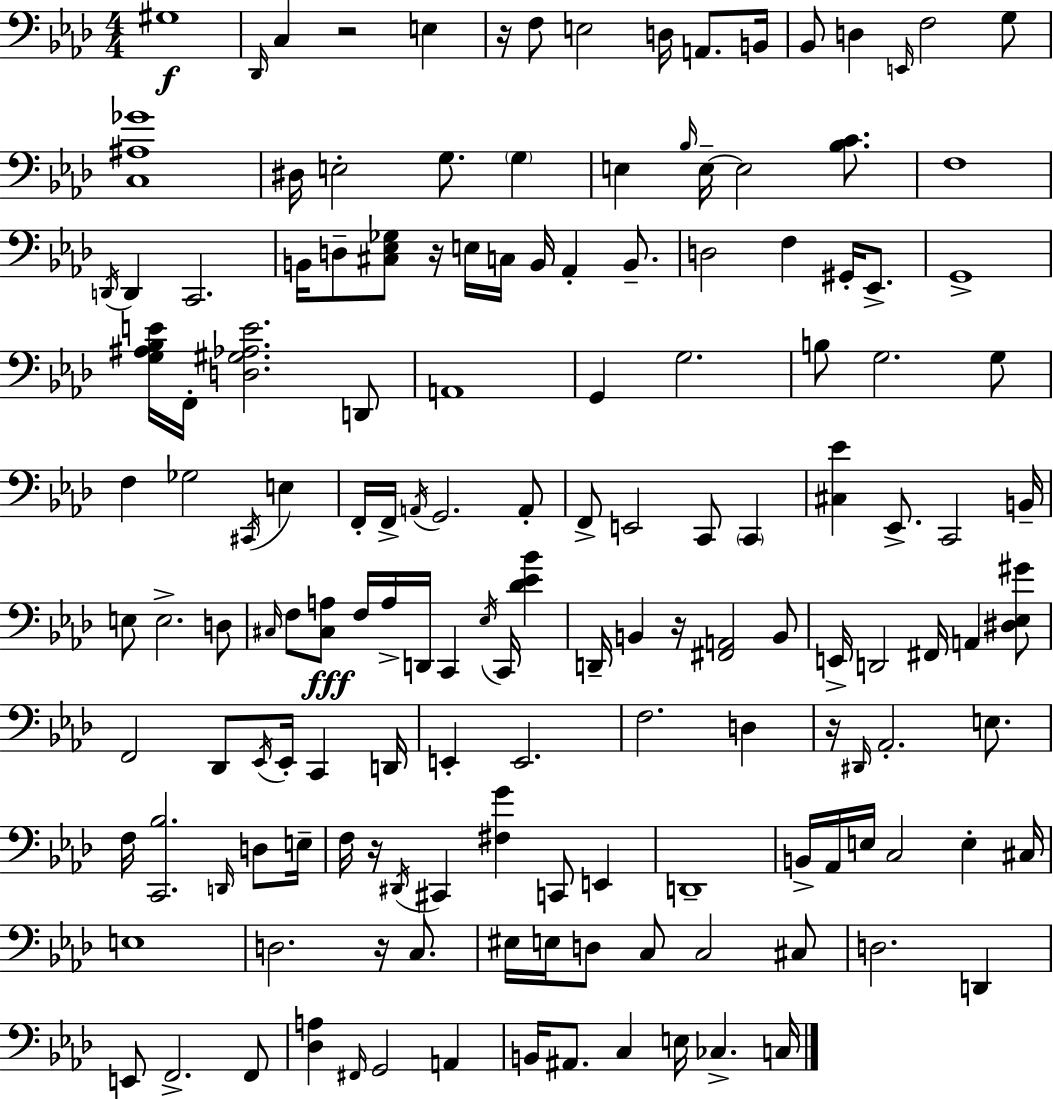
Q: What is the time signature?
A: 4/4